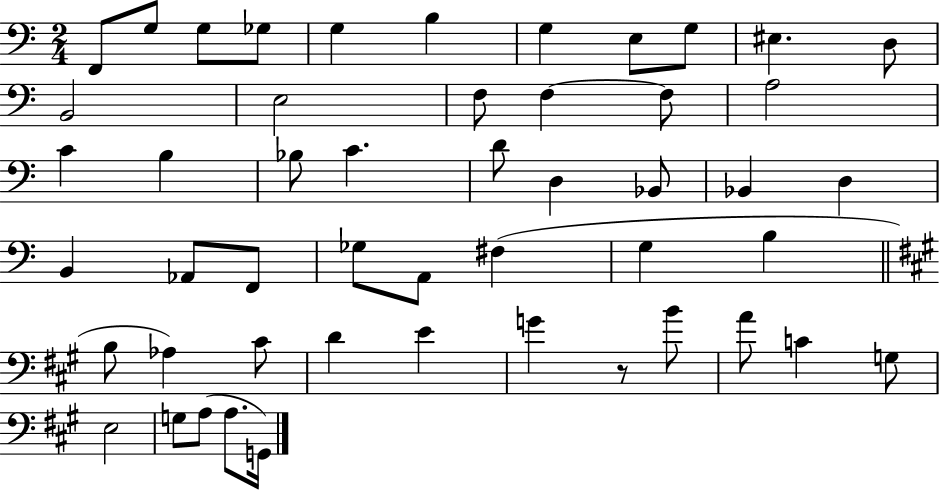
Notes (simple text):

F2/e G3/e G3/e Gb3/e G3/q B3/q G3/q E3/e G3/e E#3/q. D3/e B2/h E3/h F3/e F3/q F3/e A3/h C4/q B3/q Bb3/e C4/q. D4/e D3/q Bb2/e Bb2/q D3/q B2/q Ab2/e F2/e Gb3/e A2/e F#3/q G3/q B3/q B3/e Ab3/q C#4/e D4/q E4/q G4/q R/e B4/e A4/e C4/q G3/e E3/h G3/e A3/e A3/e. G2/s